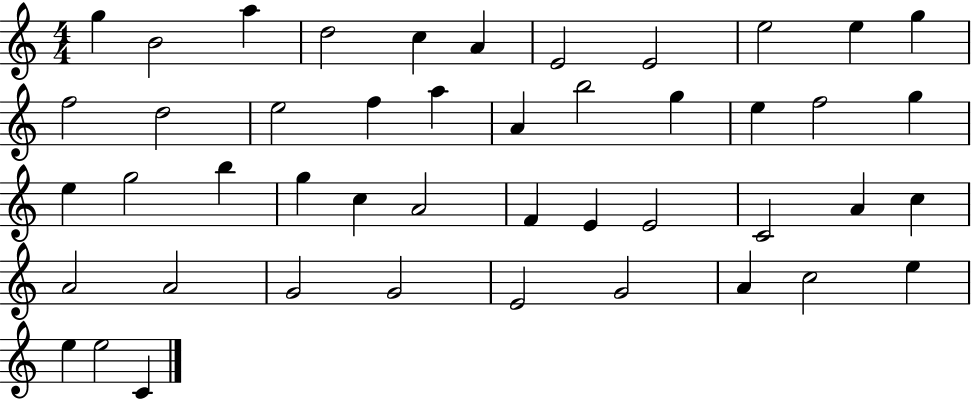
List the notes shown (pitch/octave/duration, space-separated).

G5/q B4/h A5/q D5/h C5/q A4/q E4/h E4/h E5/h E5/q G5/q F5/h D5/h E5/h F5/q A5/q A4/q B5/h G5/q E5/q F5/h G5/q E5/q G5/h B5/q G5/q C5/q A4/h F4/q E4/q E4/h C4/h A4/q C5/q A4/h A4/h G4/h G4/h E4/h G4/h A4/q C5/h E5/q E5/q E5/h C4/q